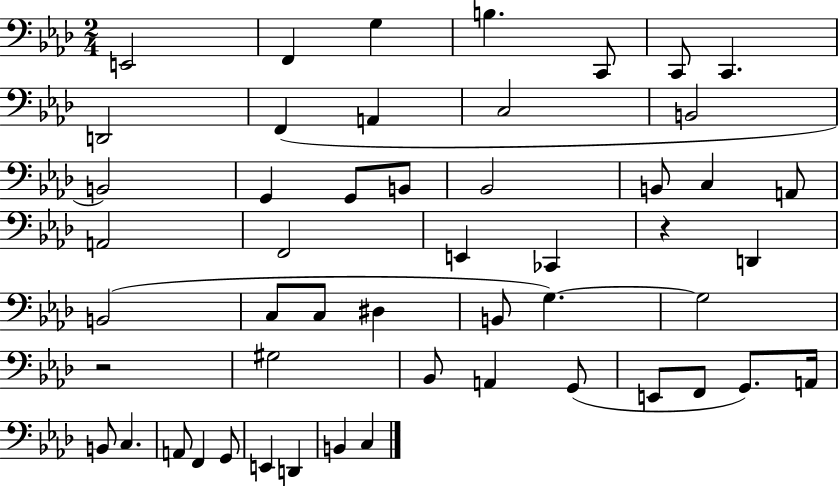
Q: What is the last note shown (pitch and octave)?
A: C3